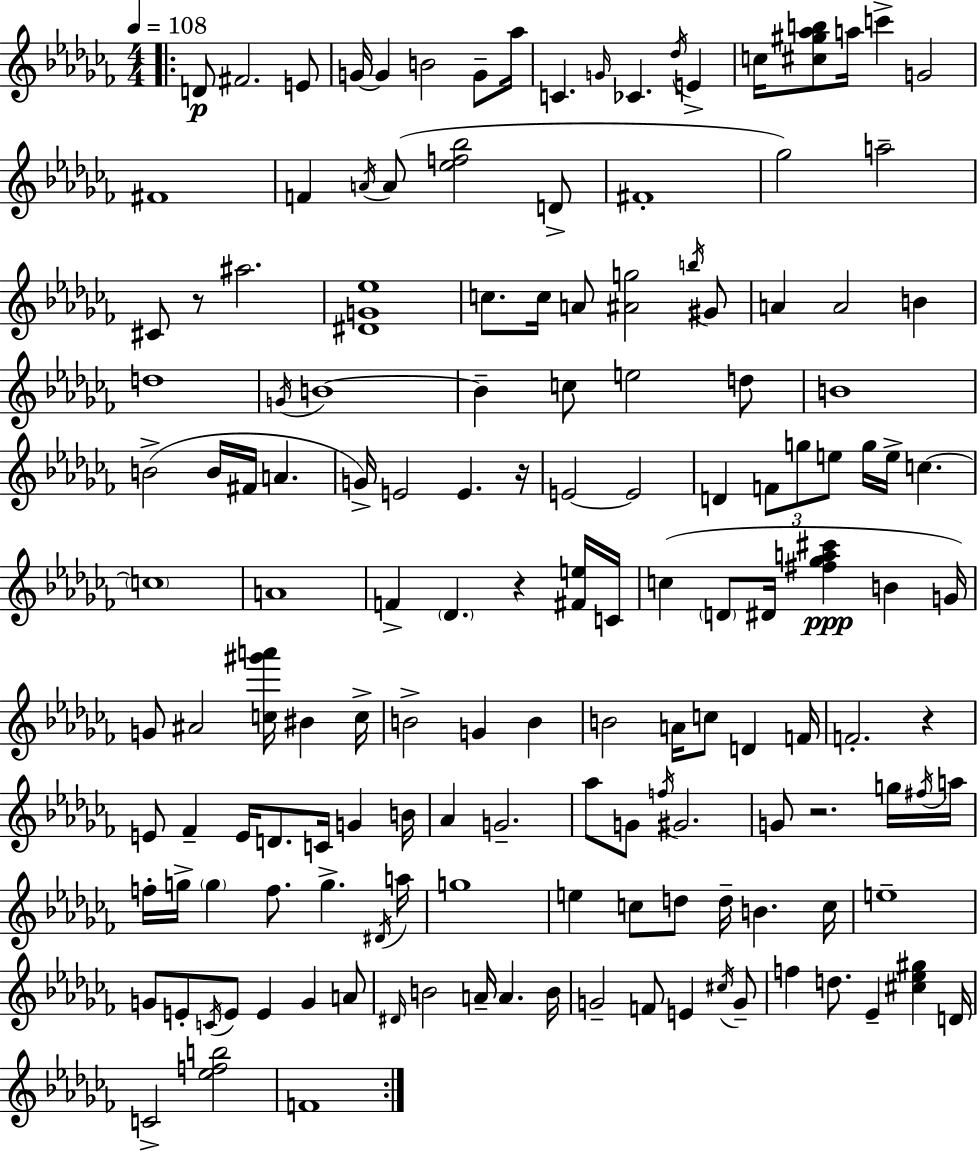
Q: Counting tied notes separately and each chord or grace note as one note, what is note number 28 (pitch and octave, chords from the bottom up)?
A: C#4